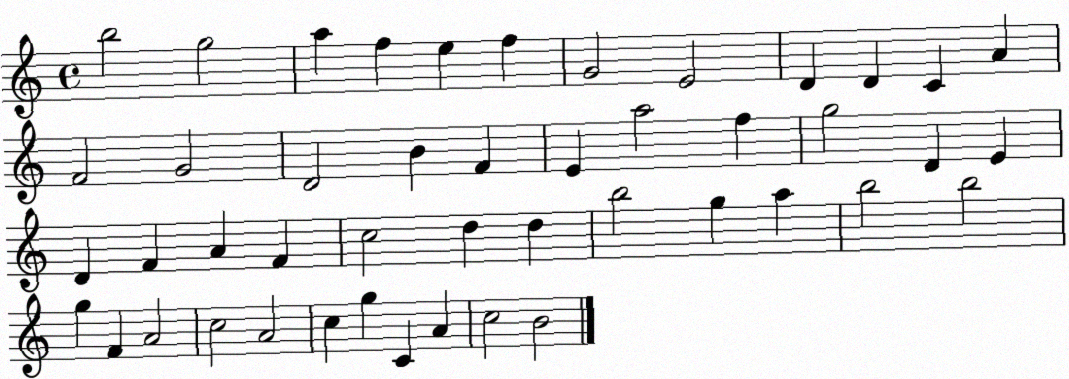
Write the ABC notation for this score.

X:1
T:
M:C
L:1/8
K:C
b4 g4 | a2 f2 e2 f2 | G4 E4 | D2 D2 C2 A2 |
F4 G4 | D4 B2 F2 | E2 a4 f2 | g4 D2 E2 |
D2 F2 A2 F2 | c4 d2 d2 | b4 g2 a2 | b4 b4 |
g2 F2 A4 | c4 A4 | c2 g2 C2 A2 | c4 B4 |]